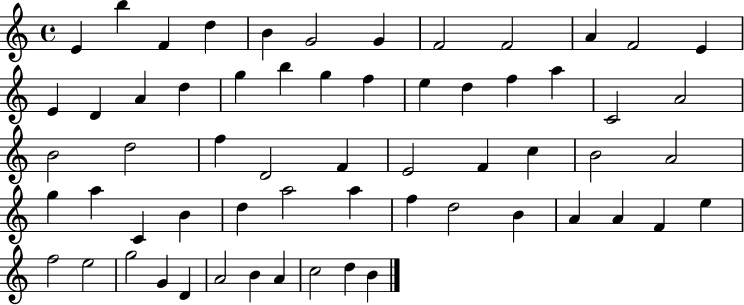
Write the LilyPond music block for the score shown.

{
  \clef treble
  \time 4/4
  \defaultTimeSignature
  \key c \major
  e'4 b''4 f'4 d''4 | b'4 g'2 g'4 | f'2 f'2 | a'4 f'2 e'4 | \break e'4 d'4 a'4 d''4 | g''4 b''4 g''4 f''4 | e''4 d''4 f''4 a''4 | c'2 a'2 | \break b'2 d''2 | f''4 d'2 f'4 | e'2 f'4 c''4 | b'2 a'2 | \break g''4 a''4 c'4 b'4 | d''4 a''2 a''4 | f''4 d''2 b'4 | a'4 a'4 f'4 e''4 | \break f''2 e''2 | g''2 g'4 d'4 | a'2 b'4 a'4 | c''2 d''4 b'4 | \break \bar "|."
}